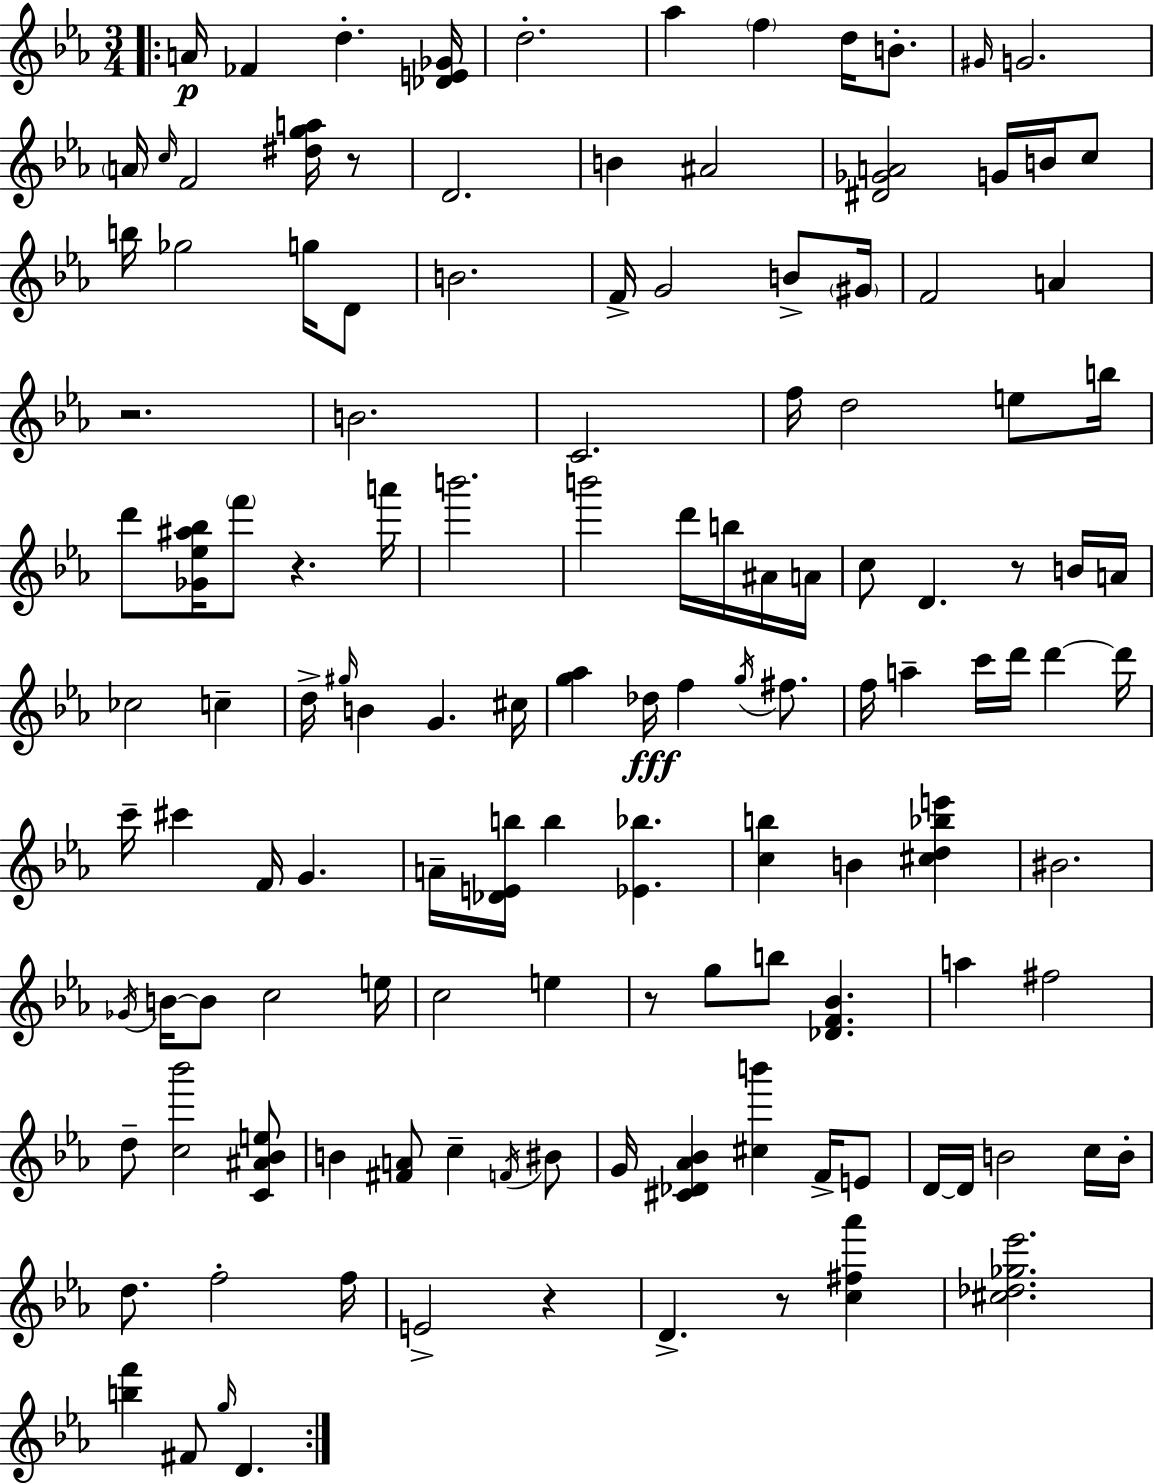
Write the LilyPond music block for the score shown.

{
  \clef treble
  \numericTimeSignature
  \time 3/4
  \key c \minor
  \repeat volta 2 { \bar ".|:" a'16\p fes'4 d''4.-. <des' e' ges'>16 | d''2.-. | aes''4 \parenthesize f''4 d''16 b'8.-. | \grace { gis'16 } g'2. | \break \parenthesize a'16 \grace { c''16 } f'2 <dis'' g'' a''>16 r8 | d'2. | b'4 ais'2 | <dis' ges' a'>2 g'16 b'16 c''8 | \break b''16 ges''2 g''16 d'8 | b'2. | f'16-> g'2 b'8-> \parenthesize gis'16 | f'2 a'4 | \break r2. | b'2. | c'2. | f''16 d''2 e''8 b''16 | \break d'''8 <ges' ees'' ais'' bes''>16 \parenthesize f'''8 r4. a'''16 | b'''2. | b'''2 d'''16 b''16 ais'16 a'16 | c''8 d'4. r8 b'16 a'16 | \break ces''2 c''4-- | d''16-> \grace { gis''16 } b'4 g'4. cis''16 | <g'' aes''>4 des''16\fff f''4 \acciaccatura { g''16 } fis''8. | f''16 a''4-- c'''16 d'''16 d'''4~ d'''16 | \break c'''16-- cis'''4 f'16 g'4. | a'16-- <des' e' b''>16 b''4 <ees' bes''>4. | <c'' b''>4 b'4 <cis'' d'' bes'' e'''>4 | bis'2. | \break \acciaccatura { ges'16 } b'16~ b'8 c''2 e''16 | c''2 e''4 | r8 g''8 b''8 <des' f' bes'>4. | a''4 fis''2 | \break d''8-- <c'' bes'''>2 <c' ais' bes' e''>8 | b'4 <fis' a'>8 c''4-- \acciaccatura { f'16 } bis'8 | g'16 <cis' des' aes' bes'>4 <cis'' b'''>4 f'16-> e'8 | d'16~ d'16 b'2 c''16 b'16-. | \break d''8. f''2-. f''16 | e'2-> r4 | d'4.-> r8 <c'' fis'' aes'''>4 | <cis'' des'' ges'' ees'''>2. | \break <b'' f'''>4 fis'8 \grace { g''16 } d'4. | }
}